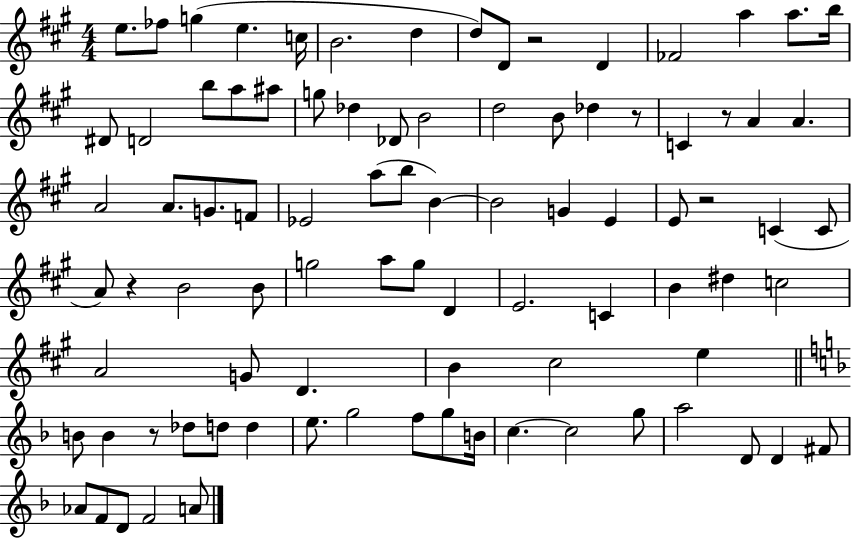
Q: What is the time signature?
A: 4/4